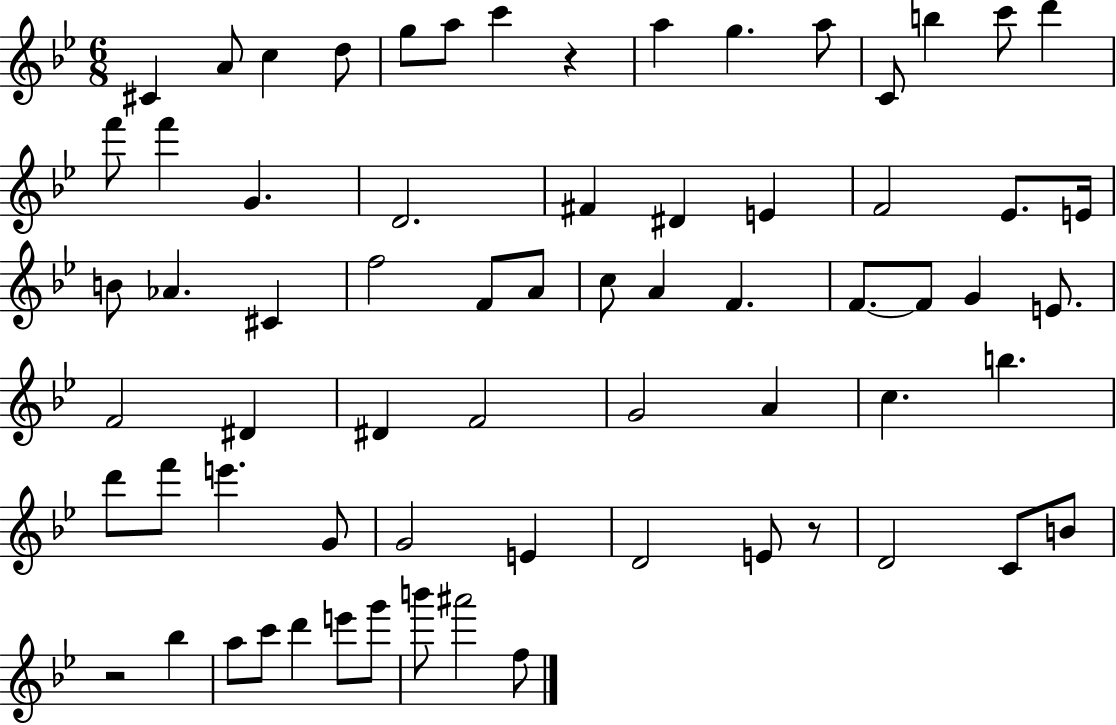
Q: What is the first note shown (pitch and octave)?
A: C#4